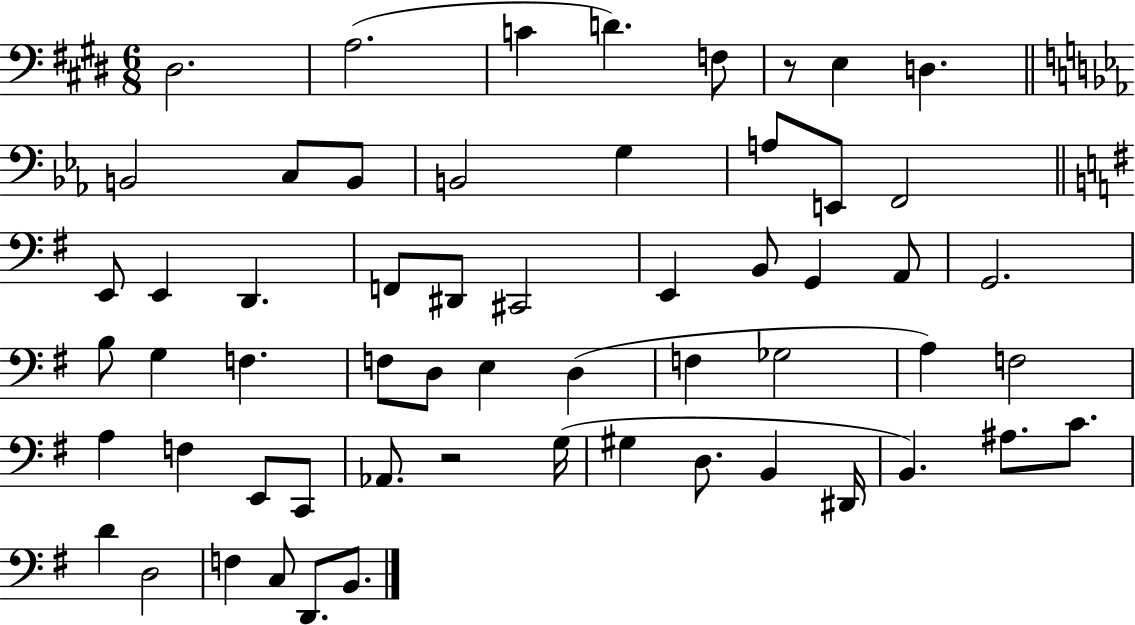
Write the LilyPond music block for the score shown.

{
  \clef bass
  \numericTimeSignature
  \time 6/8
  \key e \major
  dis2. | a2.( | c'4 d'4.) f8 | r8 e4 d4. | \break \bar "||" \break \key ees \major b,2 c8 b,8 | b,2 g4 | a8 e,8 f,2 | \bar "||" \break \key g \major e,8 e,4 d,4. | f,8 dis,8 cis,2 | e,4 b,8 g,4 a,8 | g,2. | \break b8 g4 f4. | f8 d8 e4 d4( | f4 ges2 | a4) f2 | \break a4 f4 e,8 c,8 | aes,8. r2 g16( | gis4 d8. b,4 dis,16 | b,4.) ais8. c'8. | \break d'4 d2 | f4 c8 d,8. b,8. | \bar "|."
}